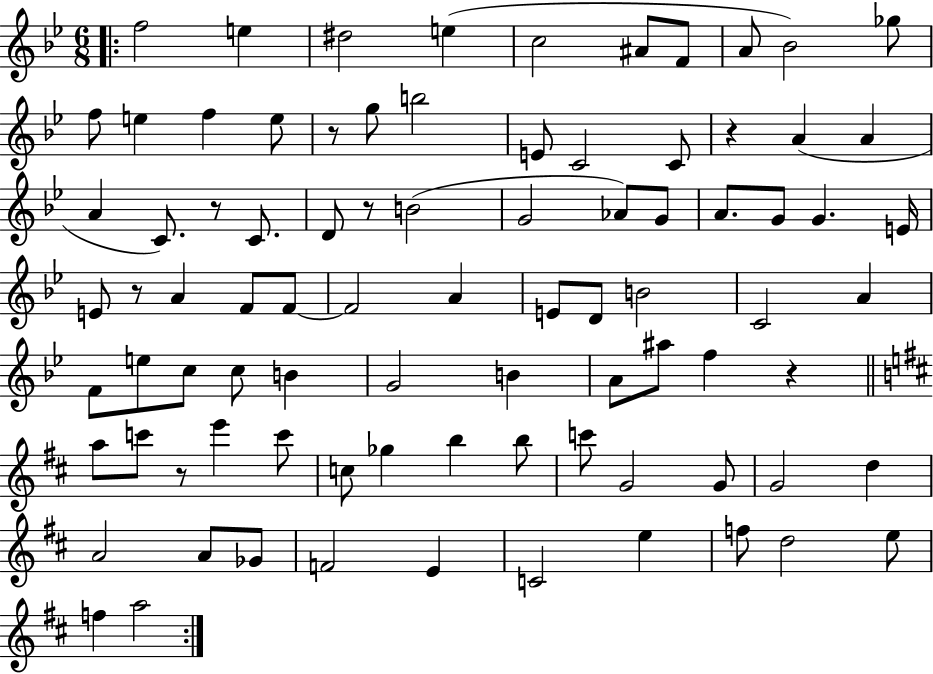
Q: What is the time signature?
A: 6/8